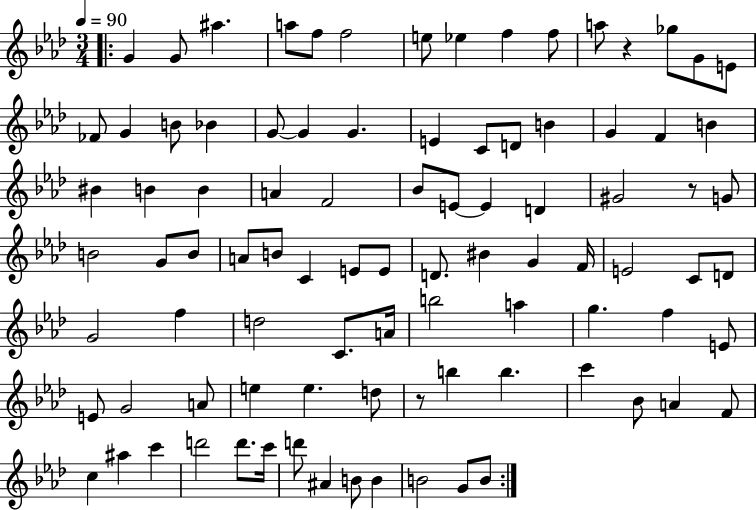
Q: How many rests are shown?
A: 3